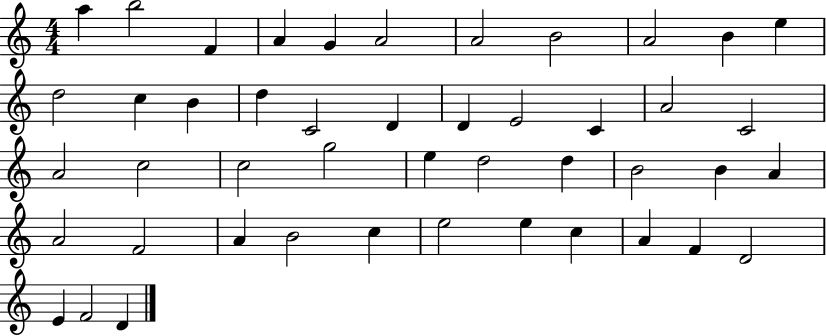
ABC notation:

X:1
T:
M:4/4
L:1/8
K:C
a2 b4 F2 | A2 G2 A4 | A4 B4 | A4 B2 e2 |
d4 c2 B2 | d2 C4 D2 | D2 E4 C2 | A4 C4 |
A4 c4 | c4 g4 | e2 d4 d2 | B4 B2 A2 |
A4 F4 | A2 B4 c2 | e4 e2 c2 | A2 F2 D4 |
E2 F4 D2 |]